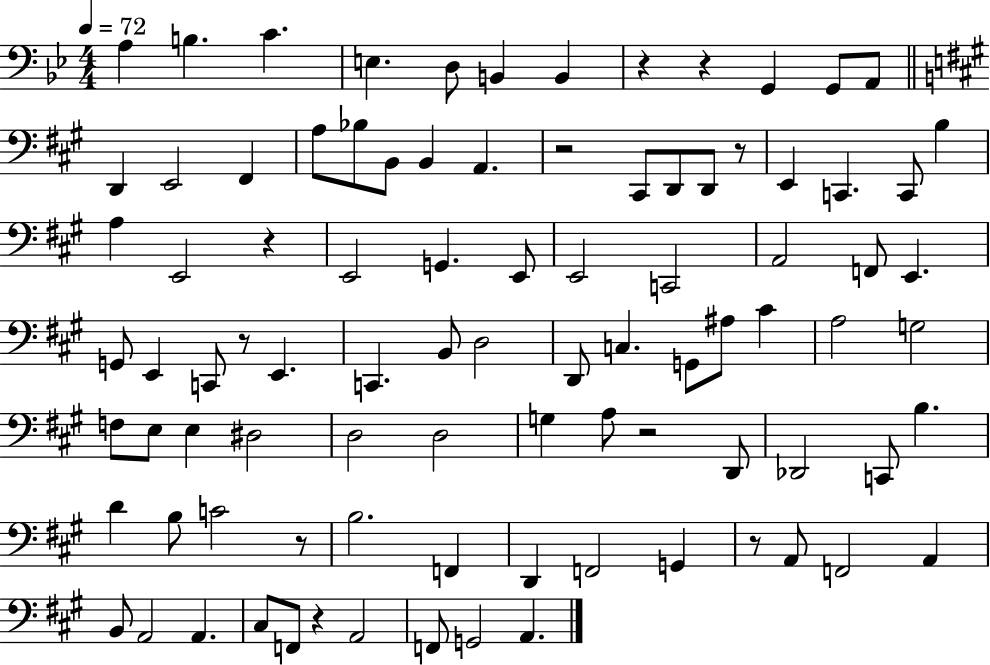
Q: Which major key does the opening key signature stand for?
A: Bb major